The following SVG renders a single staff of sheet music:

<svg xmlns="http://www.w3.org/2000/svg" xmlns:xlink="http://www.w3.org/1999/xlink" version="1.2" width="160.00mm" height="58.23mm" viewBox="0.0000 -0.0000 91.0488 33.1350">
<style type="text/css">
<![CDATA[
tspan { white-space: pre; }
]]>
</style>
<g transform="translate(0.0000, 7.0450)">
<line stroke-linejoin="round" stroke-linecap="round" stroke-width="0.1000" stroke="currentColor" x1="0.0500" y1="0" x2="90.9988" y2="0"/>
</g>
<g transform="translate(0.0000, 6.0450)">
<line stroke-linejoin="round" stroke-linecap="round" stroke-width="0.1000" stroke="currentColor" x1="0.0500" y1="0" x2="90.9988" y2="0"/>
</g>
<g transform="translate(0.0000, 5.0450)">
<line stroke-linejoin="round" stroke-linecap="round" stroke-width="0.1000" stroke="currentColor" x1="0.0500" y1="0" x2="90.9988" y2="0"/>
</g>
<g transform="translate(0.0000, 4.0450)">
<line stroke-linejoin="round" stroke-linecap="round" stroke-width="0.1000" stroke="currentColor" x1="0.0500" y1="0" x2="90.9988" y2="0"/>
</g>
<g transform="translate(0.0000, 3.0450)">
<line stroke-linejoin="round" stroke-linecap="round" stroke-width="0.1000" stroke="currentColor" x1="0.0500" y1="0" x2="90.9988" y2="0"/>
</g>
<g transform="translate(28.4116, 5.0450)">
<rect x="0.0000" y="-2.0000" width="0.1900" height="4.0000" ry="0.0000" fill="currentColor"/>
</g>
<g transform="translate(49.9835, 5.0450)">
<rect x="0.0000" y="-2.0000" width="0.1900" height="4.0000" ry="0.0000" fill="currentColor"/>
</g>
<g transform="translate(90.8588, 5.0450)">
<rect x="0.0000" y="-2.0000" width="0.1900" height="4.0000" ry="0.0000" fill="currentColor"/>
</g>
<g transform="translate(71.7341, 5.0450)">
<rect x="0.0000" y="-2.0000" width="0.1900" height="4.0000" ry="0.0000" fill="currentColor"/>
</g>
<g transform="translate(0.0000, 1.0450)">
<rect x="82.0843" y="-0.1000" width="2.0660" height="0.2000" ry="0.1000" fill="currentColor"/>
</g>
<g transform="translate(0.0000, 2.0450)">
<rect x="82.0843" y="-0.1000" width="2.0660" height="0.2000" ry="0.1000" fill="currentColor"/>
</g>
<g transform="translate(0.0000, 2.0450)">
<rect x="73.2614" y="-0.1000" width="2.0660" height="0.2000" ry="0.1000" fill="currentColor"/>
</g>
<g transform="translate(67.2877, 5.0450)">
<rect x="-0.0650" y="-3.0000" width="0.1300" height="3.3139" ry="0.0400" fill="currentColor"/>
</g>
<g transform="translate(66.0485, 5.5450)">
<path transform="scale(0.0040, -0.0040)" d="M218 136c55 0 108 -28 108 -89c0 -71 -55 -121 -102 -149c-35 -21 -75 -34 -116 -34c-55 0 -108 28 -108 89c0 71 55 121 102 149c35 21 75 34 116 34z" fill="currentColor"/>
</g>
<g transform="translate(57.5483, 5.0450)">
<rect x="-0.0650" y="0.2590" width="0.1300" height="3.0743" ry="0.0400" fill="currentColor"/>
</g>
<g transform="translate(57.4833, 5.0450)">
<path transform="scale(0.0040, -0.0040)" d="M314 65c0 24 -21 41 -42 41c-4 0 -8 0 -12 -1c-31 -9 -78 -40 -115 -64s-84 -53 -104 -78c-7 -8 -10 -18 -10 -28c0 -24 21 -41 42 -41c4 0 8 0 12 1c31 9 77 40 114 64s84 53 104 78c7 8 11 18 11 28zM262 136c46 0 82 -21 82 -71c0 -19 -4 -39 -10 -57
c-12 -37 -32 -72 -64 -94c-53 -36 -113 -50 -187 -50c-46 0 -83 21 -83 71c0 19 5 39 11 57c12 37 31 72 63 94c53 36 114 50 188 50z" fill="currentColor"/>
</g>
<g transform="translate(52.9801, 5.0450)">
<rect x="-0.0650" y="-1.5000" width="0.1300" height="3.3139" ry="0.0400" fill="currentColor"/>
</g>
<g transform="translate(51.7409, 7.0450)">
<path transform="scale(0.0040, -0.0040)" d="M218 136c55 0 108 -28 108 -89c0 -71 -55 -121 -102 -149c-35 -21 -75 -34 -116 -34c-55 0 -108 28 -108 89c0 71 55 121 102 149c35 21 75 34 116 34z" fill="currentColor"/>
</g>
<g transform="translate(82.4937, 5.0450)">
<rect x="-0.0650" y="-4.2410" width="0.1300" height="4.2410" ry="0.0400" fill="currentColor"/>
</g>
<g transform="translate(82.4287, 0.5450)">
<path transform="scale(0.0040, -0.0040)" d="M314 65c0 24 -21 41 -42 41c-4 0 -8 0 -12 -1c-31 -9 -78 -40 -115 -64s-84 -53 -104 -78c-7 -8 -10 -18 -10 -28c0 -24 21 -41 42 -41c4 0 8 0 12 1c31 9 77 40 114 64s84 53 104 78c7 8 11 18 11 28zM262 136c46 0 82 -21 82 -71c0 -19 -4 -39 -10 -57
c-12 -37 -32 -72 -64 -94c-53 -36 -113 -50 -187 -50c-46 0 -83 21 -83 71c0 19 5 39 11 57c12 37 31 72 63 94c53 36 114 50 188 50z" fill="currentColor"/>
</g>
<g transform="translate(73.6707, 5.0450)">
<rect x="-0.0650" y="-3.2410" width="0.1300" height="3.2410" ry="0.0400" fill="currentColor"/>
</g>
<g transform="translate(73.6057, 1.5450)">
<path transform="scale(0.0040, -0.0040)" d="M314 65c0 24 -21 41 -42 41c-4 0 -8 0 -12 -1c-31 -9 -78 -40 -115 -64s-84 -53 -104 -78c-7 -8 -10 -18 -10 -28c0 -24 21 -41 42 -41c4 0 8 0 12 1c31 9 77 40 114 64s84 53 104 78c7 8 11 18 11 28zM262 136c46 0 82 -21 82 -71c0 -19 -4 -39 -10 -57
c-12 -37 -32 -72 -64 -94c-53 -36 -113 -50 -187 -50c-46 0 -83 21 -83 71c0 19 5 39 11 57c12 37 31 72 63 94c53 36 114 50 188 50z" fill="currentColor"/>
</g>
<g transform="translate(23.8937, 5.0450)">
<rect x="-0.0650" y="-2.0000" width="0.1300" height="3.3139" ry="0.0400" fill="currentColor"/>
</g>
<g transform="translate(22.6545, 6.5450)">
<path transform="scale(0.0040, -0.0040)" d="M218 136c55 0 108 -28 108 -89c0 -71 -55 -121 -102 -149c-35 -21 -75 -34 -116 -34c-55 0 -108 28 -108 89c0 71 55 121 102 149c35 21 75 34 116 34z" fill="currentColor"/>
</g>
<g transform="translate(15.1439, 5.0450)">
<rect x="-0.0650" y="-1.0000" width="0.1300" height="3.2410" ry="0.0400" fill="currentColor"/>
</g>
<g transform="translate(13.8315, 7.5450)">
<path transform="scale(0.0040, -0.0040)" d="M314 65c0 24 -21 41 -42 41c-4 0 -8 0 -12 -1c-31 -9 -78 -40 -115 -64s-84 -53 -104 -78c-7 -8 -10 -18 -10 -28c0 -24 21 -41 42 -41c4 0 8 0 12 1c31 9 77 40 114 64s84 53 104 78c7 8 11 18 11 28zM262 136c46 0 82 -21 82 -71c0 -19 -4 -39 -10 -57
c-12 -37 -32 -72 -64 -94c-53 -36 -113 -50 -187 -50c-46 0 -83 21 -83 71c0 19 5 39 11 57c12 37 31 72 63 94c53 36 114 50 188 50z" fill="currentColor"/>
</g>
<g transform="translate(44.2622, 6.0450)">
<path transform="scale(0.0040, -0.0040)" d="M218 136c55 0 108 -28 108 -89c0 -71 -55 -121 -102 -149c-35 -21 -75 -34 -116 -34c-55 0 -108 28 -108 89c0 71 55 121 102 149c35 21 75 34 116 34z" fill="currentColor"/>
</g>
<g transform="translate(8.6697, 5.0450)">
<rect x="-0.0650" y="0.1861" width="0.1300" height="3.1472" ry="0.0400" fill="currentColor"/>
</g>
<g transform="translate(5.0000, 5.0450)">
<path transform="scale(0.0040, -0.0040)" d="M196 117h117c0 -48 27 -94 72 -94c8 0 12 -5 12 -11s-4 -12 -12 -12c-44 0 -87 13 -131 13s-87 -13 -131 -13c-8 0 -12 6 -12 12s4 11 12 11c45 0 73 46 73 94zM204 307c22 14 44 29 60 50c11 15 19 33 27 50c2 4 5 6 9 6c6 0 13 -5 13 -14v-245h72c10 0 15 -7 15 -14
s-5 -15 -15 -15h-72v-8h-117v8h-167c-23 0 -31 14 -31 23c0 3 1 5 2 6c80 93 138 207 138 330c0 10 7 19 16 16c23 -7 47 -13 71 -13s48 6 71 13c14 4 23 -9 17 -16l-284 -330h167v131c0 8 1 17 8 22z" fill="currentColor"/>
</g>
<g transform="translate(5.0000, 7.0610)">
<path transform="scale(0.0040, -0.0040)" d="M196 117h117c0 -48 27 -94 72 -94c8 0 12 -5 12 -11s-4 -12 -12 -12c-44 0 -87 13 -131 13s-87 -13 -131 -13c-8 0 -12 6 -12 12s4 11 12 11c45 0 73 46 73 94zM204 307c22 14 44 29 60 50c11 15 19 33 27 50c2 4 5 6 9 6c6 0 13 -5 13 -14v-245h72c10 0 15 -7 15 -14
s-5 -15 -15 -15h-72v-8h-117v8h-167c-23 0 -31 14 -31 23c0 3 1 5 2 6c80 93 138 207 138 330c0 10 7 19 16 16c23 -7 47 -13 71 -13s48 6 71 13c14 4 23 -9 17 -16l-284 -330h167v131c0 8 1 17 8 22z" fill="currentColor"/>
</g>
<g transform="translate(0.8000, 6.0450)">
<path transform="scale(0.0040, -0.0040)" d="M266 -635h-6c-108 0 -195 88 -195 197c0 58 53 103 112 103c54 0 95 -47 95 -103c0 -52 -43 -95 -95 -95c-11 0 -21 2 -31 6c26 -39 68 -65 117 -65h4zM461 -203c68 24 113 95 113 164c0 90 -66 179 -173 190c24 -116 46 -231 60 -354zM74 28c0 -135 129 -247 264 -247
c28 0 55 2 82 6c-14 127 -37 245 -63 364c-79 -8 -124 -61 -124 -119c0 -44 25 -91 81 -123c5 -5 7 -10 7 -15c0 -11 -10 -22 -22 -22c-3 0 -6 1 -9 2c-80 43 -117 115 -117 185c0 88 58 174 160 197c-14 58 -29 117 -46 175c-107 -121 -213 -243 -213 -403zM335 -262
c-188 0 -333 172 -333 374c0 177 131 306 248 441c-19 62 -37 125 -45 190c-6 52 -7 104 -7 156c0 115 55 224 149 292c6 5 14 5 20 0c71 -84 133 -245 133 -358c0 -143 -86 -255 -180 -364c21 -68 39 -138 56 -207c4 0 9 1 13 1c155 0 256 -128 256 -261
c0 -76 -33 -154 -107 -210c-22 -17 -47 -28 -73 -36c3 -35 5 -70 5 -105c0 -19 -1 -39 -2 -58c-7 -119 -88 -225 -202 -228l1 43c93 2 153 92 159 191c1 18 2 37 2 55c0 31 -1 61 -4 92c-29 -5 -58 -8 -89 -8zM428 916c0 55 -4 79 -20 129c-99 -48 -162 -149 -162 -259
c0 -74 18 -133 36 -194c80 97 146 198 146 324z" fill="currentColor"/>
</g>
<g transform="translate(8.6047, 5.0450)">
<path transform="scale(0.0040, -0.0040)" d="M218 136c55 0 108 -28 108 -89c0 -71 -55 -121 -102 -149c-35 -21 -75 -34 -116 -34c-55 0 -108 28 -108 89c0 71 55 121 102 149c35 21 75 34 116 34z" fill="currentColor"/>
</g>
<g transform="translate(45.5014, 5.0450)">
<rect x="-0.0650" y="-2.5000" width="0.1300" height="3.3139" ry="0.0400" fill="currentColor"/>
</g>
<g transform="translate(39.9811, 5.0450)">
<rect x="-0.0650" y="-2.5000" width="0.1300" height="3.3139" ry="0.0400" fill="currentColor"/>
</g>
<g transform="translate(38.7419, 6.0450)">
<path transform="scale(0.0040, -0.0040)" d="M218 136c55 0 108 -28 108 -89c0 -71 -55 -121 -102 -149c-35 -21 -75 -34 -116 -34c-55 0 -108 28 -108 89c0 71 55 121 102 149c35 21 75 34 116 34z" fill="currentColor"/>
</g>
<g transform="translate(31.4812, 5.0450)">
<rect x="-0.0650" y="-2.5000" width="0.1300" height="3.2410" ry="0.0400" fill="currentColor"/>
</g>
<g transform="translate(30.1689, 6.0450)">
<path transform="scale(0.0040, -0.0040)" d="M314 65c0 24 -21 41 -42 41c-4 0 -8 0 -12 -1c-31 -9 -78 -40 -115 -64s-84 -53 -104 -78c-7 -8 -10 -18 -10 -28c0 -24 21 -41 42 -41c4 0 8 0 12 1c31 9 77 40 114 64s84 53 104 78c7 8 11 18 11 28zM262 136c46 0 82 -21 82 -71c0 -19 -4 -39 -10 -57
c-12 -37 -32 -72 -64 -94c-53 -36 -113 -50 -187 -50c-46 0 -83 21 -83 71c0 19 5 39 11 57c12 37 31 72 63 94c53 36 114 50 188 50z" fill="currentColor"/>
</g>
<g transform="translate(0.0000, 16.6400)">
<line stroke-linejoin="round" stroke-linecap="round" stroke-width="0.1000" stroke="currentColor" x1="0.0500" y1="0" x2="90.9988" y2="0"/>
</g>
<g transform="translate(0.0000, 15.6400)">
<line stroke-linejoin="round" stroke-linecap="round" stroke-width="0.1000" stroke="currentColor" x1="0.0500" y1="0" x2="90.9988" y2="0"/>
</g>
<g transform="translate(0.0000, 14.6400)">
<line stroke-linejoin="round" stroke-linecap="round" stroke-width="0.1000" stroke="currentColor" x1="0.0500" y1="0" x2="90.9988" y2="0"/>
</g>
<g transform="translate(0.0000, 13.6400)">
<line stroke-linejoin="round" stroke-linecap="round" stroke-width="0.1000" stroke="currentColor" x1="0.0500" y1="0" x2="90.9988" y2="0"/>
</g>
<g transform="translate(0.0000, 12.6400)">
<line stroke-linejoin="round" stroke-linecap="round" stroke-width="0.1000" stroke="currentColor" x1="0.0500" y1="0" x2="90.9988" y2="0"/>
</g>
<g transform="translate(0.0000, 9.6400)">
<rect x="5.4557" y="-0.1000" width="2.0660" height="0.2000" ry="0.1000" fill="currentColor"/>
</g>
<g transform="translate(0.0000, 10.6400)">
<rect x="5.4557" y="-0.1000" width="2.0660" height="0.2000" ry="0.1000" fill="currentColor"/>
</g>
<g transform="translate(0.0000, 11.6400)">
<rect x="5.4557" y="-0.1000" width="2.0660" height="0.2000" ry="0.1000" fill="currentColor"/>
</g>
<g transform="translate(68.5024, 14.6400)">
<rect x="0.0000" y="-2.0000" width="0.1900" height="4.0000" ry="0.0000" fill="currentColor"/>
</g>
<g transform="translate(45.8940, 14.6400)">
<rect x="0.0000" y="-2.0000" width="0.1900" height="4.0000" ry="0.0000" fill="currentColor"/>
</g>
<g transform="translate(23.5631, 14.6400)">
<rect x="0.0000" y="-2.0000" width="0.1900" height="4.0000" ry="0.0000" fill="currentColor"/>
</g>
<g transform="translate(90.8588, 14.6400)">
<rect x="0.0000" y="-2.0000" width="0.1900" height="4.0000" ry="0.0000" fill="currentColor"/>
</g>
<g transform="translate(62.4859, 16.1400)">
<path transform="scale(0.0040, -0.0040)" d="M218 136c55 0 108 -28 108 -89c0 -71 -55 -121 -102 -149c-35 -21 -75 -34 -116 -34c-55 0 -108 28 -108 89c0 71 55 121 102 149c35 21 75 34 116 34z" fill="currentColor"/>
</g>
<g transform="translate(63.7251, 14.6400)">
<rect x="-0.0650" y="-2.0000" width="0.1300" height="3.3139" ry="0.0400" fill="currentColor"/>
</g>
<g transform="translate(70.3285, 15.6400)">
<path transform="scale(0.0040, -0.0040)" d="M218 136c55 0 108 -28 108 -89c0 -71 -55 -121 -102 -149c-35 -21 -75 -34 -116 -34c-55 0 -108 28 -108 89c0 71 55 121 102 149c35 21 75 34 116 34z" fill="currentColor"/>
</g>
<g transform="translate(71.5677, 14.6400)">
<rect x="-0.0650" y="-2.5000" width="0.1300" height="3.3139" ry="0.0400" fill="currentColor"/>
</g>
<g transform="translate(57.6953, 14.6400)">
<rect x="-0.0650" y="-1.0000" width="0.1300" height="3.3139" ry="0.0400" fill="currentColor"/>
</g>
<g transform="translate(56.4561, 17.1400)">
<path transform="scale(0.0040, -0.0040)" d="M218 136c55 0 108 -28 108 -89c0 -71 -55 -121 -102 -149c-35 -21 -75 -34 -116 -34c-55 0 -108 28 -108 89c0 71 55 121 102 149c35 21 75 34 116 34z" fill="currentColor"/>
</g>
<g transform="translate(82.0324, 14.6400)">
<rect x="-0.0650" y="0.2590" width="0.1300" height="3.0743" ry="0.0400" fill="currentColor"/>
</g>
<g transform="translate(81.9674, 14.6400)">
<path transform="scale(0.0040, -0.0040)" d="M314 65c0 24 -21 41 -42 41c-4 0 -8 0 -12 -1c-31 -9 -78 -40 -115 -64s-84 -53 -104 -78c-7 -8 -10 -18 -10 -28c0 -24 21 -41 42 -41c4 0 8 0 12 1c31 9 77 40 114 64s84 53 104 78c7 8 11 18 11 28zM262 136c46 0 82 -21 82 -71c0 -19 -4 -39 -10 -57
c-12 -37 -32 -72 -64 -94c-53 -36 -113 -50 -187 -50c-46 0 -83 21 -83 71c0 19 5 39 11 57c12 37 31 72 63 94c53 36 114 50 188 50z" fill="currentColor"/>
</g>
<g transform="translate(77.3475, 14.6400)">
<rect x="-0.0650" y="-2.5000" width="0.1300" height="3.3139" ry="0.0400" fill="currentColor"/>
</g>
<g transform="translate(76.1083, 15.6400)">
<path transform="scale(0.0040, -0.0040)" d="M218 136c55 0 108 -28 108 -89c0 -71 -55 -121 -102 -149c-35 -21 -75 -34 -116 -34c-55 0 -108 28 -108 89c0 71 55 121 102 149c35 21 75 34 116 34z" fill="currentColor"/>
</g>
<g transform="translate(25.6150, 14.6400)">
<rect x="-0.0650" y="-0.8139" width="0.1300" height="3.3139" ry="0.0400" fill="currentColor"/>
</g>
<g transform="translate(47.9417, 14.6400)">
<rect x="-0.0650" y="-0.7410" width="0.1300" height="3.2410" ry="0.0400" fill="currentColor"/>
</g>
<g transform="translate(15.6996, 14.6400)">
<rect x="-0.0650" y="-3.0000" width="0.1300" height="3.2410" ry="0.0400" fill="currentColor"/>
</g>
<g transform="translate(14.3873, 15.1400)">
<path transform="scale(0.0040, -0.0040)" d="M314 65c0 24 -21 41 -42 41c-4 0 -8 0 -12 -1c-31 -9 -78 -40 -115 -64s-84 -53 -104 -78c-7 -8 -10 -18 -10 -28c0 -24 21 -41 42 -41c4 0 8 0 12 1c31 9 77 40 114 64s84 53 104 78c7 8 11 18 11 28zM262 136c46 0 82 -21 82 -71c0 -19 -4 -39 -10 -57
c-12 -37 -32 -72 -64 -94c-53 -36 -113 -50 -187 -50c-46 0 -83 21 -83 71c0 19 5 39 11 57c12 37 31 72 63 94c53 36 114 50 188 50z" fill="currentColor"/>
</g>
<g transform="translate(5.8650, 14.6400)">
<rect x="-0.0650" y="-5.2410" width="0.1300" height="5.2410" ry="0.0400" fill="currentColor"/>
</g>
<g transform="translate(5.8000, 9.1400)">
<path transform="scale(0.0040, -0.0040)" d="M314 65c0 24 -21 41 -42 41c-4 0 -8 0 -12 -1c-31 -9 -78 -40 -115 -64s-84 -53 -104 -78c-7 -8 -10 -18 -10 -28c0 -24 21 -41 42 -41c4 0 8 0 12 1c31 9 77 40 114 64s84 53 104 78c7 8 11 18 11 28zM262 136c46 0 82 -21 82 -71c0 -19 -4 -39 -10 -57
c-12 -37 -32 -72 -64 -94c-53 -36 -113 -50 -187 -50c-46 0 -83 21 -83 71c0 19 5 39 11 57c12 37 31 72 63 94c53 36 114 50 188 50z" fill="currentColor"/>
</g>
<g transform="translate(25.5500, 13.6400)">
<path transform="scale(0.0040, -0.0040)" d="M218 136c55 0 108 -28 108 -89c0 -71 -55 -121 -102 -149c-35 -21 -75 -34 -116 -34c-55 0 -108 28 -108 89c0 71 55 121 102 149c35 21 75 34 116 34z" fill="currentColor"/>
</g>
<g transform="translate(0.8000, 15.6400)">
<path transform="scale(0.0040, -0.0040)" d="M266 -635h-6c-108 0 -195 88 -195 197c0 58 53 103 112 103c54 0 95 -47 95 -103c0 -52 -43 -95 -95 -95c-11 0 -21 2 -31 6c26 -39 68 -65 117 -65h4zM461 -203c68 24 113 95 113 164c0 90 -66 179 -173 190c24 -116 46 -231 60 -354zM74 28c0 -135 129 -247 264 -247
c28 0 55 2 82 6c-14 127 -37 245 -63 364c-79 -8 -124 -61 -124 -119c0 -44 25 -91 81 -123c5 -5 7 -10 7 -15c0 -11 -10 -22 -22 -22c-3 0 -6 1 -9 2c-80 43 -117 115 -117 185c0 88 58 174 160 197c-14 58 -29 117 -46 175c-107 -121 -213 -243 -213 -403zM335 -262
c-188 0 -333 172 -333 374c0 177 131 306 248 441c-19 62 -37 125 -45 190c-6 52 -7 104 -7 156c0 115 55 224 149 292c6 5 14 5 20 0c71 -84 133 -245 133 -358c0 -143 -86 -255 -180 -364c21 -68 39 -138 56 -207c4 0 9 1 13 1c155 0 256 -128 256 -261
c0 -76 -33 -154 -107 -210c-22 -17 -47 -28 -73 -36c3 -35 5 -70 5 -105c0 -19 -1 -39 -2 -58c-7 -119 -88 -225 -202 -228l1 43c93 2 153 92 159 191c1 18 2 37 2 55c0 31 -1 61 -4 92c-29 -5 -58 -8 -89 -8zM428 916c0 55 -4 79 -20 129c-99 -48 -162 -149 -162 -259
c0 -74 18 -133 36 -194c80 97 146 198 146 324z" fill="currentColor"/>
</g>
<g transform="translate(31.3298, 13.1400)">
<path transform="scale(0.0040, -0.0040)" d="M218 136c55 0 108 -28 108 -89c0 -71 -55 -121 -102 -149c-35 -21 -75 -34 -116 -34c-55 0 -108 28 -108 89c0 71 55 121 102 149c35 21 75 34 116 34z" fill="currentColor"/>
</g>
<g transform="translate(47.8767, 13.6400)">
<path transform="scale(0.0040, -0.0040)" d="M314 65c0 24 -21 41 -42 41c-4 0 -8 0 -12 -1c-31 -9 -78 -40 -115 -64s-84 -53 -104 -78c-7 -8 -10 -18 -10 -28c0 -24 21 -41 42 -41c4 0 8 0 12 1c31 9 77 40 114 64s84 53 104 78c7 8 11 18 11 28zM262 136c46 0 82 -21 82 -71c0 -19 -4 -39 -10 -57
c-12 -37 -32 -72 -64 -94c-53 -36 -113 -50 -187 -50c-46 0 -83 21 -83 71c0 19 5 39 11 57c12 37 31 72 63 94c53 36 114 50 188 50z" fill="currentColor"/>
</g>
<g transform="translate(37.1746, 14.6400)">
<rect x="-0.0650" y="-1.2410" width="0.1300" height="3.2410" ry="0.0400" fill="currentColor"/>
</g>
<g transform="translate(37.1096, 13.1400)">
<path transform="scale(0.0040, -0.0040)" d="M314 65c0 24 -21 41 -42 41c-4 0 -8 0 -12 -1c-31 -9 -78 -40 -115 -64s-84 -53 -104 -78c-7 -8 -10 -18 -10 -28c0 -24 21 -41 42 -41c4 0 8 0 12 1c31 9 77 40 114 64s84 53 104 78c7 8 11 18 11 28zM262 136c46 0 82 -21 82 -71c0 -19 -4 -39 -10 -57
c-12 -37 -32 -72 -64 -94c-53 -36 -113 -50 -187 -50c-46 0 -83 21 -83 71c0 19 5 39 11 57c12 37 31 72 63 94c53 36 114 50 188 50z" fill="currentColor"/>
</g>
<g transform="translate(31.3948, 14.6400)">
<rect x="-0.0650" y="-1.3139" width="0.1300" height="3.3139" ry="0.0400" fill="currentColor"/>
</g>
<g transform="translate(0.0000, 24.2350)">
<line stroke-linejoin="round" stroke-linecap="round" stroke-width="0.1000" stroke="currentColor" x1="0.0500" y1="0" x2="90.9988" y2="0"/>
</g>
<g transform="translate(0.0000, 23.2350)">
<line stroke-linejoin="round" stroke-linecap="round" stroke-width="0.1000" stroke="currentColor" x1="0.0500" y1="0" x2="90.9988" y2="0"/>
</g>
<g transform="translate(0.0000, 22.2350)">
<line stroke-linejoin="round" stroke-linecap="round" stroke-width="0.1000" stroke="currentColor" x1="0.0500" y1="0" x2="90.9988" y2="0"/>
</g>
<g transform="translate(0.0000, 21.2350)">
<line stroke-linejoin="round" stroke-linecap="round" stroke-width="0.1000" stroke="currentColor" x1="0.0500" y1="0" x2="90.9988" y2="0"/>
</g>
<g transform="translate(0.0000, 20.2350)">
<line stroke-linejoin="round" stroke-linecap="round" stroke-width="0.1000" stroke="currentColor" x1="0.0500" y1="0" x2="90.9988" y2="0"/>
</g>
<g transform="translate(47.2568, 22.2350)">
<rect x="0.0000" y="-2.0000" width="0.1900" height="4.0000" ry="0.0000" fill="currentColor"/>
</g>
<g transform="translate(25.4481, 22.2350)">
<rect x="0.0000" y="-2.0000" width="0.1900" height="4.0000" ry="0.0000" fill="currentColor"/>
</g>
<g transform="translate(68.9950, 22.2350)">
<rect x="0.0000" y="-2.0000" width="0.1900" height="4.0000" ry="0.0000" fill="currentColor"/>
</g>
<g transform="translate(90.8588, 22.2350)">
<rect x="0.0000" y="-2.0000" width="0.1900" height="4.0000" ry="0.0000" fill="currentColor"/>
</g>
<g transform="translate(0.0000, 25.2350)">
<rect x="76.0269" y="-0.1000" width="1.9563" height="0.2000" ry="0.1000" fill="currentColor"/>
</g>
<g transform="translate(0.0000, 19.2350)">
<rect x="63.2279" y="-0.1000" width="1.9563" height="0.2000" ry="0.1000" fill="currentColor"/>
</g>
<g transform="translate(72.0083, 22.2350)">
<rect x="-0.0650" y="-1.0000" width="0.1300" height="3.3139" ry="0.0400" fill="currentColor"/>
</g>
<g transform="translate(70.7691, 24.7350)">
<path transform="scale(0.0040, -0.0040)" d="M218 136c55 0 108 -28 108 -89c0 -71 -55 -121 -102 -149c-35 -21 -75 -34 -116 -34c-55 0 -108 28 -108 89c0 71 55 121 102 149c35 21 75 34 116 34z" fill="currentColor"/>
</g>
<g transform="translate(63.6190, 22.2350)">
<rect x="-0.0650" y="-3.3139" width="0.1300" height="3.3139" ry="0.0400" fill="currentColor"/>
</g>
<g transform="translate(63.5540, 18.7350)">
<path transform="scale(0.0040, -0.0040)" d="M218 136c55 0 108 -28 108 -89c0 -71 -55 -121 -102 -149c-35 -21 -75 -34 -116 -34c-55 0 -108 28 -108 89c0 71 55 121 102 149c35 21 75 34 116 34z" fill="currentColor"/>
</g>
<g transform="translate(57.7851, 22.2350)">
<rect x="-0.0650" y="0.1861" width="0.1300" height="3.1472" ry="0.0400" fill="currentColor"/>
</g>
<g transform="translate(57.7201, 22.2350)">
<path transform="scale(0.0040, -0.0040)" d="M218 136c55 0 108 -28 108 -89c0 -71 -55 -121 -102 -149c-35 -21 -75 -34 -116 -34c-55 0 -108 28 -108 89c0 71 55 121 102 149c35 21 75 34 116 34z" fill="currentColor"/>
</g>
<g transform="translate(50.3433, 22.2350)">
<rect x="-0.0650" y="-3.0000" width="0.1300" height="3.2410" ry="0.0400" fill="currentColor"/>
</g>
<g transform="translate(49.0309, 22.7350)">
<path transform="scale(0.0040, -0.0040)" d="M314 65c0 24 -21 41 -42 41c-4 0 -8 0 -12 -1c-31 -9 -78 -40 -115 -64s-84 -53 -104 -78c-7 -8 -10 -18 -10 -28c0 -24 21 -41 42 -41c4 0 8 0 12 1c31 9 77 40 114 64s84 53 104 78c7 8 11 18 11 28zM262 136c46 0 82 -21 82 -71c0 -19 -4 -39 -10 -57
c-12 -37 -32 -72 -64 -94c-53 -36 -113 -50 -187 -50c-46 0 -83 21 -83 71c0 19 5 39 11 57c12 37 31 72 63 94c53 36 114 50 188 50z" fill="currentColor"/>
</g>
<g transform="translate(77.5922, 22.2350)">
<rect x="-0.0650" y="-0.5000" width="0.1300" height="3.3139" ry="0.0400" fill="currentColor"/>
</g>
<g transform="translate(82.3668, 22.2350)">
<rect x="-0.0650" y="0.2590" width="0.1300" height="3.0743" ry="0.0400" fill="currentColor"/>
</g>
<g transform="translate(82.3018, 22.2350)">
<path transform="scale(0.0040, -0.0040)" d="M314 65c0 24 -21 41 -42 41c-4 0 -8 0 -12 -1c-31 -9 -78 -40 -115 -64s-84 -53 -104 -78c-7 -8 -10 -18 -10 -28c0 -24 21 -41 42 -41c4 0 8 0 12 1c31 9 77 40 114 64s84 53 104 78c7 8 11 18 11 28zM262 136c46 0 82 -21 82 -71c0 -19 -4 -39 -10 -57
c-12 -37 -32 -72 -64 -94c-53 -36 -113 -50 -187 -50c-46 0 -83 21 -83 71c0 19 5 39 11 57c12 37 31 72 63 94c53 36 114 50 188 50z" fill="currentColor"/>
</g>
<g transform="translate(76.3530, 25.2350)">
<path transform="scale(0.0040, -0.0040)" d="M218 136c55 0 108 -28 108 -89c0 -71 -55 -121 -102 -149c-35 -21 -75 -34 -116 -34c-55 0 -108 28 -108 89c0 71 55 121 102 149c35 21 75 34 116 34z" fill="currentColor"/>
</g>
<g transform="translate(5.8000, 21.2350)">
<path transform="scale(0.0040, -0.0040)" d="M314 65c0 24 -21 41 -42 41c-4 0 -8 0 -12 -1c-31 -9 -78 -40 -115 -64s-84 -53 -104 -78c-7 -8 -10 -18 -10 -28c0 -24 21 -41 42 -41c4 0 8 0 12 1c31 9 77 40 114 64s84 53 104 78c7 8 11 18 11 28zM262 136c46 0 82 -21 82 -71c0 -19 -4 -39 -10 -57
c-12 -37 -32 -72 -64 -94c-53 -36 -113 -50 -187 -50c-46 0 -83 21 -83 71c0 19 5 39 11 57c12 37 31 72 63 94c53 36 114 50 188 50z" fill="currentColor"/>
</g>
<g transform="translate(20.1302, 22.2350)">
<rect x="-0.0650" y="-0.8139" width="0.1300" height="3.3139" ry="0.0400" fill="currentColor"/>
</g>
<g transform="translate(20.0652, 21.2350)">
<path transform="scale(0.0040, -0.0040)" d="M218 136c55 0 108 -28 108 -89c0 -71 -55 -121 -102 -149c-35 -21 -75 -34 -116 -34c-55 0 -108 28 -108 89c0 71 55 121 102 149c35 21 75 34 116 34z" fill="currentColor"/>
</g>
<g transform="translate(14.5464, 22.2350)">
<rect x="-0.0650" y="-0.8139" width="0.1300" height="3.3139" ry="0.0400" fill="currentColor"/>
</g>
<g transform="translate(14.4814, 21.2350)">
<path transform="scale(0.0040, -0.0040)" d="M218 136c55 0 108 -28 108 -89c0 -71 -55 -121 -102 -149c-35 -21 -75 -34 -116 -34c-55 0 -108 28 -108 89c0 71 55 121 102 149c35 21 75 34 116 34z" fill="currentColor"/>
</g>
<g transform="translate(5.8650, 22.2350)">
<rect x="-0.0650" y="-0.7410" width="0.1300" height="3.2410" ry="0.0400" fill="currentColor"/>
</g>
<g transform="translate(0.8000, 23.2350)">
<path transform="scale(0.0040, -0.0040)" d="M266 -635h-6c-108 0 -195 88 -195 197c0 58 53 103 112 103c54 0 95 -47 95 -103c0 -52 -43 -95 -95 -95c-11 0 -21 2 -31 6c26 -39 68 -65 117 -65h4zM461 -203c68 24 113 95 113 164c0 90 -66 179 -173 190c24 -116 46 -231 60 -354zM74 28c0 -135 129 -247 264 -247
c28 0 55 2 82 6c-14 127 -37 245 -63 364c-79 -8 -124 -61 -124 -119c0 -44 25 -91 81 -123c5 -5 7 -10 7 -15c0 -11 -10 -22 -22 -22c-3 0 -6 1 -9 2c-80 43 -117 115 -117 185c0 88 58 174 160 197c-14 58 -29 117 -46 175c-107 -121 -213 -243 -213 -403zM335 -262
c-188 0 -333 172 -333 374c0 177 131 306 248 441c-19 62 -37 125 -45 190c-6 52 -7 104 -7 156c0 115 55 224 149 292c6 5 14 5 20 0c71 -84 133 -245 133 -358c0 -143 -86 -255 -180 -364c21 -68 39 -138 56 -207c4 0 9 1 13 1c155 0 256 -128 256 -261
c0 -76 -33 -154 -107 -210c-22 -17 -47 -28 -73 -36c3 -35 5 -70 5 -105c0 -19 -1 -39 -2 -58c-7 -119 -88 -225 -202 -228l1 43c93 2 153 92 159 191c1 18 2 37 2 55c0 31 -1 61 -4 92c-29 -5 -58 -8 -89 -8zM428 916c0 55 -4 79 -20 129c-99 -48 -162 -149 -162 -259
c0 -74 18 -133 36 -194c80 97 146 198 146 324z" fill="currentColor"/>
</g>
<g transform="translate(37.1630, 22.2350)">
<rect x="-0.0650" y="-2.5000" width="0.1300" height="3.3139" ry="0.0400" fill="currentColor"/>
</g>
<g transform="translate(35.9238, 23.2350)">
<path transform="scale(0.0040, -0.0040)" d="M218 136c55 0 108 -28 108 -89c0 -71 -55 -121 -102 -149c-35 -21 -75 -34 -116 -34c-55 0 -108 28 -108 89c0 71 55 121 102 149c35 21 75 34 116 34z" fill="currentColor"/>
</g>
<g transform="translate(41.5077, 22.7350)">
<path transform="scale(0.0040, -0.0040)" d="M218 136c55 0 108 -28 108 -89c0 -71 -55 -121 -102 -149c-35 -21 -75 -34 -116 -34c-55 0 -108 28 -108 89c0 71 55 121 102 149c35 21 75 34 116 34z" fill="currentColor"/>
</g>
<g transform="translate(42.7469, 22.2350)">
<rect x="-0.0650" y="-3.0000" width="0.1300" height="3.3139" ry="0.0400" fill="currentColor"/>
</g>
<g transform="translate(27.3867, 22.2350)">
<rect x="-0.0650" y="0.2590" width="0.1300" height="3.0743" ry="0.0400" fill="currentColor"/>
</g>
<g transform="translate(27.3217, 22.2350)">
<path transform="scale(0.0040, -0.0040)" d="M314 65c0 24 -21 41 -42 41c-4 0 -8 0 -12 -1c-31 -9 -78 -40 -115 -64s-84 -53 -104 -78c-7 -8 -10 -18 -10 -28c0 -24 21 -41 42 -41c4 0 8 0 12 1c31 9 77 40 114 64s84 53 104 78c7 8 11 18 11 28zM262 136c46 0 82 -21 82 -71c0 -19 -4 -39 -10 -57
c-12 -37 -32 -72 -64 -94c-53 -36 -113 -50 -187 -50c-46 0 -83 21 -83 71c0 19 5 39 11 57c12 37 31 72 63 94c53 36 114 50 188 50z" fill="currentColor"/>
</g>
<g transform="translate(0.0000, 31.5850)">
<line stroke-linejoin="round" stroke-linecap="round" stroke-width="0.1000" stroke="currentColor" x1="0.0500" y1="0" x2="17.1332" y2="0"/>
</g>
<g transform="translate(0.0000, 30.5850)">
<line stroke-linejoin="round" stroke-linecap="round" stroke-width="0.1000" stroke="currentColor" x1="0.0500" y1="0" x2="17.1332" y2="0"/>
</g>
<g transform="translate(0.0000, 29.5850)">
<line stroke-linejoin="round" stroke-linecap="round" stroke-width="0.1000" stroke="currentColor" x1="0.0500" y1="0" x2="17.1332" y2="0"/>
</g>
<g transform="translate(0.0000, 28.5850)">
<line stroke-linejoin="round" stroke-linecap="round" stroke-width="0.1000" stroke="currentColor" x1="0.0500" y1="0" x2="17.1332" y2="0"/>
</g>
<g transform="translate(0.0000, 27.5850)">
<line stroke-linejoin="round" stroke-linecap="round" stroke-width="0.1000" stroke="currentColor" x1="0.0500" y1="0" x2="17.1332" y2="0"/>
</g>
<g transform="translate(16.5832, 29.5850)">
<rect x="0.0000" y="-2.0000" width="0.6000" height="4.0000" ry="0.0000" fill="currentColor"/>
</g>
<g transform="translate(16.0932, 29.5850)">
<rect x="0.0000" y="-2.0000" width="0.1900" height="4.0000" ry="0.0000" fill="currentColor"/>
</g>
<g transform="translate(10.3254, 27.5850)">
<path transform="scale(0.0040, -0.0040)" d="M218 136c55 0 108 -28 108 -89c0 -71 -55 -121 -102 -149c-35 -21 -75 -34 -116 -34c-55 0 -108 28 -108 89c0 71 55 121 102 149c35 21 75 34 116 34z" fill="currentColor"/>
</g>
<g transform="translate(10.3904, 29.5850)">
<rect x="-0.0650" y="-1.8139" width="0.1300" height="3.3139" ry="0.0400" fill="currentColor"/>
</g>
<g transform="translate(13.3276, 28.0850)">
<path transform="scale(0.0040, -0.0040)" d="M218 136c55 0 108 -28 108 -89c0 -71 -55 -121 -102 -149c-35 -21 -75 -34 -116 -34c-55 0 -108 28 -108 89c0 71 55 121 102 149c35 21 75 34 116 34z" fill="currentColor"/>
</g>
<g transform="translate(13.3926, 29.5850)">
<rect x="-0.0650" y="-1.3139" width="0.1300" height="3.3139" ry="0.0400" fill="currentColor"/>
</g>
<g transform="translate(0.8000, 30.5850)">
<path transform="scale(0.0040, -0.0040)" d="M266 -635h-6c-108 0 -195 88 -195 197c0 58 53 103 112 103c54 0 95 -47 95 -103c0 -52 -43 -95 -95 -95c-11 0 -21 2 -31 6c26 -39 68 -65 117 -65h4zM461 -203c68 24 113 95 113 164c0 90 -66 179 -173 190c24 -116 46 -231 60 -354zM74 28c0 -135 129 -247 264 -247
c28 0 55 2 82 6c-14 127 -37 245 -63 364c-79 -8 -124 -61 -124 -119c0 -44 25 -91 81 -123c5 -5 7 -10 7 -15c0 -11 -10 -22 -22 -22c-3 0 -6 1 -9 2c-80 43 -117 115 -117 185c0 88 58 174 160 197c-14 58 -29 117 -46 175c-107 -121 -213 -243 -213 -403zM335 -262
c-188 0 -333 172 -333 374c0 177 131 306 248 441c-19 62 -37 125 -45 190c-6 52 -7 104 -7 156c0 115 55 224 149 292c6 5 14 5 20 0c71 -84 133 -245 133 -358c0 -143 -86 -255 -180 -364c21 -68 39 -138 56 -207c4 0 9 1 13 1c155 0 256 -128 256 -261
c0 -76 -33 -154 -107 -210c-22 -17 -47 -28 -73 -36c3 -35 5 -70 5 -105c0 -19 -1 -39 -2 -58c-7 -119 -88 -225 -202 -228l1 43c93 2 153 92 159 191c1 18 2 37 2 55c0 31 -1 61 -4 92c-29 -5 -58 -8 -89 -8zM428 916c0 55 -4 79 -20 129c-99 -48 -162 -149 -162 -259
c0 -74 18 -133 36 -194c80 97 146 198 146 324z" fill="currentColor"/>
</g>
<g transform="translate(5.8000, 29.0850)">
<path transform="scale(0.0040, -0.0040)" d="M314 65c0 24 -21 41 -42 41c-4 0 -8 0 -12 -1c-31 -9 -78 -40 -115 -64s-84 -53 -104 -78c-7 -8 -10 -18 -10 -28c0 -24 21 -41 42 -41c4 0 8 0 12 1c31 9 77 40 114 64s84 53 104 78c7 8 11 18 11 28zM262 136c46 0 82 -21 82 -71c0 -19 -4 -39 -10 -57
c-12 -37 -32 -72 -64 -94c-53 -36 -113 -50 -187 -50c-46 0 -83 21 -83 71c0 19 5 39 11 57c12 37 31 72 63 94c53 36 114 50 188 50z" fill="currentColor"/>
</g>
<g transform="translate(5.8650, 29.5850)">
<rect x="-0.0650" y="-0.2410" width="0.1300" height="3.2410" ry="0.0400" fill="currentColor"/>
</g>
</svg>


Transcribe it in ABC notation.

X:1
T:
M:4/4
L:1/8
K:C
B2 D4 F2 | G4 G2 G2 | E2 B4 A2 | b4 d'4 |
f'4 A4 | d2 e2 e4 | d4 D2 F2 | G2 G2 B4 |
d4 d2 d2 | B4 G2 A2 | A4 B2 b2 | D2 C2 B4 |
c4 f2 e2 |]